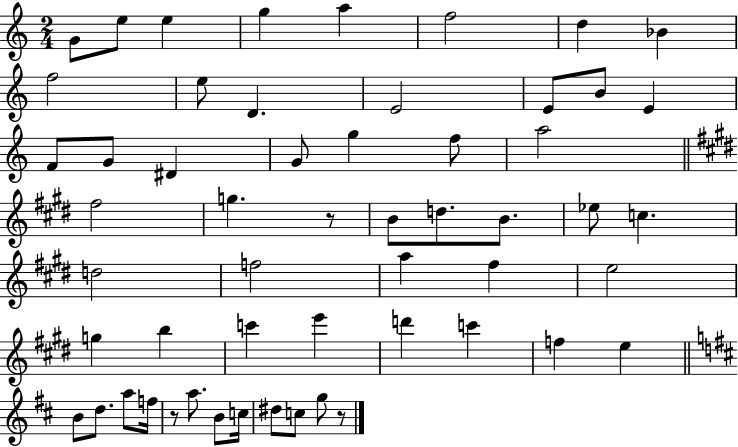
G4/e E5/e E5/q G5/q A5/q F5/h D5/q Bb4/q F5/h E5/e D4/q. E4/h E4/e B4/e E4/q F4/e G4/e D#4/q G4/e G5/q F5/e A5/h F#5/h G5/q. R/e B4/e D5/e. B4/e. Eb5/e C5/q. D5/h F5/h A5/q F#5/q E5/h G5/q B5/q C6/q E6/q D6/q C6/q F5/q E5/q B4/e D5/e. A5/e F5/s R/e A5/e. B4/e C5/s D#5/e C5/e G5/e R/e